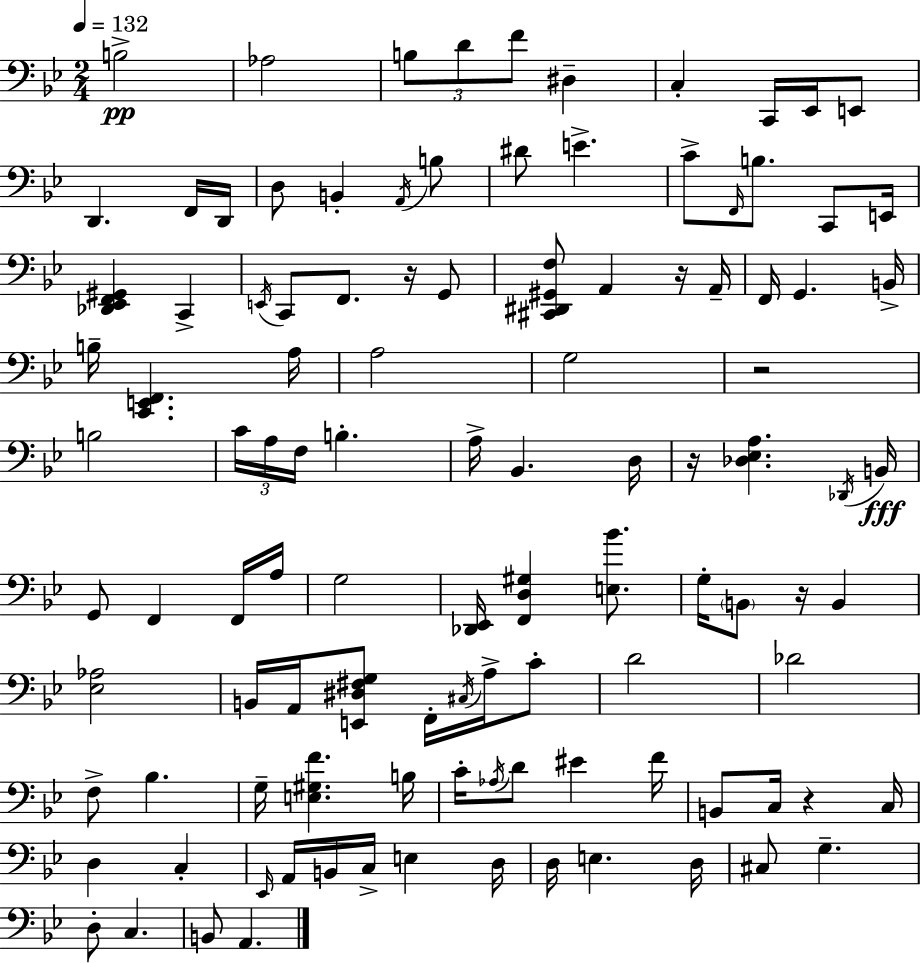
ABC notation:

X:1
T:
M:2/4
L:1/8
Q:1/4=132
K:Bb clef=bass
!pp!!accent!=B,4 | _A,4 | (3=B, D F !tenuto!^D,2 | .C,2 C,,/2 E,,/2 =E,, |
D,,3 F,,/2 D,,/2 | D, .=B,,2 {/A,,/2} =B, | ^D !accent!=E3 | !accent!C {F,,/2} =B,3/2 C,, =E,,/2 |
[_D,,E,,F,,^G,,]2 !accent!C,,2 | {/=E,,/2} C,, F,,3/2 z/2 G,, | [^C,,^D,,^G,,F,] A,,2 z/2 !tenuto!A,,/2 | F,,/2 G,,3 !accent!=B,,/2 |
!tenuto!=B,/2 [C,,=E,,F,,]3 A,/2 | A,4 | G,4 | z4 |
=B,4 | (3C/2 A,/2 F,/2 .=B,3 | !accent!A,/2 B,,3 D,/2 | z/2 [_D,E,A,]3 {/_D,,/2} !fff!=B,,/2 |
G,, F,,2 F,,/2 A,/2 | G,4 | [_D,,E,,]/2 [F,,=D,^G,]2 [=E,B]3/2 | .G,/2 =B,, z/2 =B,,2 |
[E,_A,]4 | =B,,/2 A,,/2 [=E,,^D,^F,G,] .=F,,/2 {/^C,/2} !accent!A,/2 .=C | D4 | _D4 |
!accent!F, B,3 | !tenuto!G,/2 [=E,^G,F]3 =B,/2 | .C/2 {/_A,/2} D ^E2 F/2 | =B,, C,/2 z2 C,/2 |
D,2 .C,2 | {E,,/2} A,,/2 =B,,/2 !accent!C,/2 =E,2 D,/2 | D,/2 =E,3 D,/2 | ^C, !tenuto!G,3 |
.D, C,3 | =B,, A,,3 |]